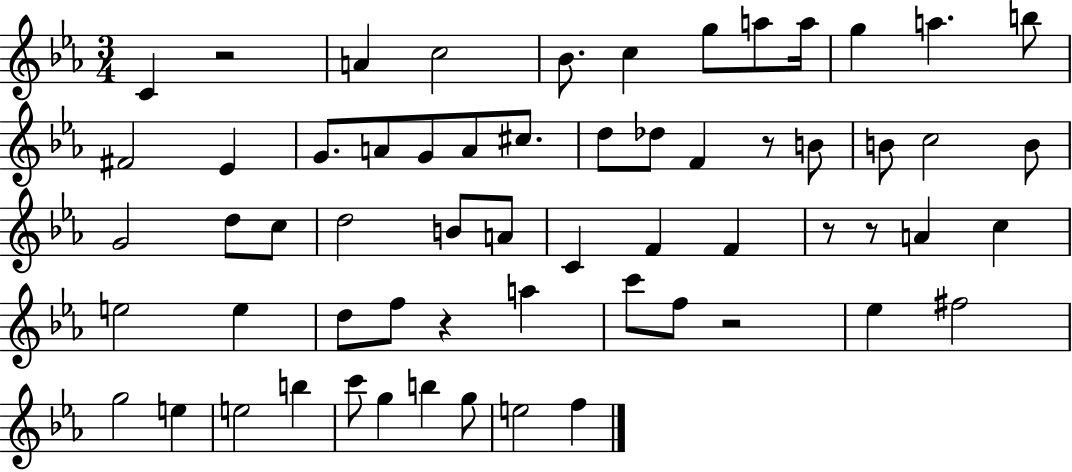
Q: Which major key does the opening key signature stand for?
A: Eb major